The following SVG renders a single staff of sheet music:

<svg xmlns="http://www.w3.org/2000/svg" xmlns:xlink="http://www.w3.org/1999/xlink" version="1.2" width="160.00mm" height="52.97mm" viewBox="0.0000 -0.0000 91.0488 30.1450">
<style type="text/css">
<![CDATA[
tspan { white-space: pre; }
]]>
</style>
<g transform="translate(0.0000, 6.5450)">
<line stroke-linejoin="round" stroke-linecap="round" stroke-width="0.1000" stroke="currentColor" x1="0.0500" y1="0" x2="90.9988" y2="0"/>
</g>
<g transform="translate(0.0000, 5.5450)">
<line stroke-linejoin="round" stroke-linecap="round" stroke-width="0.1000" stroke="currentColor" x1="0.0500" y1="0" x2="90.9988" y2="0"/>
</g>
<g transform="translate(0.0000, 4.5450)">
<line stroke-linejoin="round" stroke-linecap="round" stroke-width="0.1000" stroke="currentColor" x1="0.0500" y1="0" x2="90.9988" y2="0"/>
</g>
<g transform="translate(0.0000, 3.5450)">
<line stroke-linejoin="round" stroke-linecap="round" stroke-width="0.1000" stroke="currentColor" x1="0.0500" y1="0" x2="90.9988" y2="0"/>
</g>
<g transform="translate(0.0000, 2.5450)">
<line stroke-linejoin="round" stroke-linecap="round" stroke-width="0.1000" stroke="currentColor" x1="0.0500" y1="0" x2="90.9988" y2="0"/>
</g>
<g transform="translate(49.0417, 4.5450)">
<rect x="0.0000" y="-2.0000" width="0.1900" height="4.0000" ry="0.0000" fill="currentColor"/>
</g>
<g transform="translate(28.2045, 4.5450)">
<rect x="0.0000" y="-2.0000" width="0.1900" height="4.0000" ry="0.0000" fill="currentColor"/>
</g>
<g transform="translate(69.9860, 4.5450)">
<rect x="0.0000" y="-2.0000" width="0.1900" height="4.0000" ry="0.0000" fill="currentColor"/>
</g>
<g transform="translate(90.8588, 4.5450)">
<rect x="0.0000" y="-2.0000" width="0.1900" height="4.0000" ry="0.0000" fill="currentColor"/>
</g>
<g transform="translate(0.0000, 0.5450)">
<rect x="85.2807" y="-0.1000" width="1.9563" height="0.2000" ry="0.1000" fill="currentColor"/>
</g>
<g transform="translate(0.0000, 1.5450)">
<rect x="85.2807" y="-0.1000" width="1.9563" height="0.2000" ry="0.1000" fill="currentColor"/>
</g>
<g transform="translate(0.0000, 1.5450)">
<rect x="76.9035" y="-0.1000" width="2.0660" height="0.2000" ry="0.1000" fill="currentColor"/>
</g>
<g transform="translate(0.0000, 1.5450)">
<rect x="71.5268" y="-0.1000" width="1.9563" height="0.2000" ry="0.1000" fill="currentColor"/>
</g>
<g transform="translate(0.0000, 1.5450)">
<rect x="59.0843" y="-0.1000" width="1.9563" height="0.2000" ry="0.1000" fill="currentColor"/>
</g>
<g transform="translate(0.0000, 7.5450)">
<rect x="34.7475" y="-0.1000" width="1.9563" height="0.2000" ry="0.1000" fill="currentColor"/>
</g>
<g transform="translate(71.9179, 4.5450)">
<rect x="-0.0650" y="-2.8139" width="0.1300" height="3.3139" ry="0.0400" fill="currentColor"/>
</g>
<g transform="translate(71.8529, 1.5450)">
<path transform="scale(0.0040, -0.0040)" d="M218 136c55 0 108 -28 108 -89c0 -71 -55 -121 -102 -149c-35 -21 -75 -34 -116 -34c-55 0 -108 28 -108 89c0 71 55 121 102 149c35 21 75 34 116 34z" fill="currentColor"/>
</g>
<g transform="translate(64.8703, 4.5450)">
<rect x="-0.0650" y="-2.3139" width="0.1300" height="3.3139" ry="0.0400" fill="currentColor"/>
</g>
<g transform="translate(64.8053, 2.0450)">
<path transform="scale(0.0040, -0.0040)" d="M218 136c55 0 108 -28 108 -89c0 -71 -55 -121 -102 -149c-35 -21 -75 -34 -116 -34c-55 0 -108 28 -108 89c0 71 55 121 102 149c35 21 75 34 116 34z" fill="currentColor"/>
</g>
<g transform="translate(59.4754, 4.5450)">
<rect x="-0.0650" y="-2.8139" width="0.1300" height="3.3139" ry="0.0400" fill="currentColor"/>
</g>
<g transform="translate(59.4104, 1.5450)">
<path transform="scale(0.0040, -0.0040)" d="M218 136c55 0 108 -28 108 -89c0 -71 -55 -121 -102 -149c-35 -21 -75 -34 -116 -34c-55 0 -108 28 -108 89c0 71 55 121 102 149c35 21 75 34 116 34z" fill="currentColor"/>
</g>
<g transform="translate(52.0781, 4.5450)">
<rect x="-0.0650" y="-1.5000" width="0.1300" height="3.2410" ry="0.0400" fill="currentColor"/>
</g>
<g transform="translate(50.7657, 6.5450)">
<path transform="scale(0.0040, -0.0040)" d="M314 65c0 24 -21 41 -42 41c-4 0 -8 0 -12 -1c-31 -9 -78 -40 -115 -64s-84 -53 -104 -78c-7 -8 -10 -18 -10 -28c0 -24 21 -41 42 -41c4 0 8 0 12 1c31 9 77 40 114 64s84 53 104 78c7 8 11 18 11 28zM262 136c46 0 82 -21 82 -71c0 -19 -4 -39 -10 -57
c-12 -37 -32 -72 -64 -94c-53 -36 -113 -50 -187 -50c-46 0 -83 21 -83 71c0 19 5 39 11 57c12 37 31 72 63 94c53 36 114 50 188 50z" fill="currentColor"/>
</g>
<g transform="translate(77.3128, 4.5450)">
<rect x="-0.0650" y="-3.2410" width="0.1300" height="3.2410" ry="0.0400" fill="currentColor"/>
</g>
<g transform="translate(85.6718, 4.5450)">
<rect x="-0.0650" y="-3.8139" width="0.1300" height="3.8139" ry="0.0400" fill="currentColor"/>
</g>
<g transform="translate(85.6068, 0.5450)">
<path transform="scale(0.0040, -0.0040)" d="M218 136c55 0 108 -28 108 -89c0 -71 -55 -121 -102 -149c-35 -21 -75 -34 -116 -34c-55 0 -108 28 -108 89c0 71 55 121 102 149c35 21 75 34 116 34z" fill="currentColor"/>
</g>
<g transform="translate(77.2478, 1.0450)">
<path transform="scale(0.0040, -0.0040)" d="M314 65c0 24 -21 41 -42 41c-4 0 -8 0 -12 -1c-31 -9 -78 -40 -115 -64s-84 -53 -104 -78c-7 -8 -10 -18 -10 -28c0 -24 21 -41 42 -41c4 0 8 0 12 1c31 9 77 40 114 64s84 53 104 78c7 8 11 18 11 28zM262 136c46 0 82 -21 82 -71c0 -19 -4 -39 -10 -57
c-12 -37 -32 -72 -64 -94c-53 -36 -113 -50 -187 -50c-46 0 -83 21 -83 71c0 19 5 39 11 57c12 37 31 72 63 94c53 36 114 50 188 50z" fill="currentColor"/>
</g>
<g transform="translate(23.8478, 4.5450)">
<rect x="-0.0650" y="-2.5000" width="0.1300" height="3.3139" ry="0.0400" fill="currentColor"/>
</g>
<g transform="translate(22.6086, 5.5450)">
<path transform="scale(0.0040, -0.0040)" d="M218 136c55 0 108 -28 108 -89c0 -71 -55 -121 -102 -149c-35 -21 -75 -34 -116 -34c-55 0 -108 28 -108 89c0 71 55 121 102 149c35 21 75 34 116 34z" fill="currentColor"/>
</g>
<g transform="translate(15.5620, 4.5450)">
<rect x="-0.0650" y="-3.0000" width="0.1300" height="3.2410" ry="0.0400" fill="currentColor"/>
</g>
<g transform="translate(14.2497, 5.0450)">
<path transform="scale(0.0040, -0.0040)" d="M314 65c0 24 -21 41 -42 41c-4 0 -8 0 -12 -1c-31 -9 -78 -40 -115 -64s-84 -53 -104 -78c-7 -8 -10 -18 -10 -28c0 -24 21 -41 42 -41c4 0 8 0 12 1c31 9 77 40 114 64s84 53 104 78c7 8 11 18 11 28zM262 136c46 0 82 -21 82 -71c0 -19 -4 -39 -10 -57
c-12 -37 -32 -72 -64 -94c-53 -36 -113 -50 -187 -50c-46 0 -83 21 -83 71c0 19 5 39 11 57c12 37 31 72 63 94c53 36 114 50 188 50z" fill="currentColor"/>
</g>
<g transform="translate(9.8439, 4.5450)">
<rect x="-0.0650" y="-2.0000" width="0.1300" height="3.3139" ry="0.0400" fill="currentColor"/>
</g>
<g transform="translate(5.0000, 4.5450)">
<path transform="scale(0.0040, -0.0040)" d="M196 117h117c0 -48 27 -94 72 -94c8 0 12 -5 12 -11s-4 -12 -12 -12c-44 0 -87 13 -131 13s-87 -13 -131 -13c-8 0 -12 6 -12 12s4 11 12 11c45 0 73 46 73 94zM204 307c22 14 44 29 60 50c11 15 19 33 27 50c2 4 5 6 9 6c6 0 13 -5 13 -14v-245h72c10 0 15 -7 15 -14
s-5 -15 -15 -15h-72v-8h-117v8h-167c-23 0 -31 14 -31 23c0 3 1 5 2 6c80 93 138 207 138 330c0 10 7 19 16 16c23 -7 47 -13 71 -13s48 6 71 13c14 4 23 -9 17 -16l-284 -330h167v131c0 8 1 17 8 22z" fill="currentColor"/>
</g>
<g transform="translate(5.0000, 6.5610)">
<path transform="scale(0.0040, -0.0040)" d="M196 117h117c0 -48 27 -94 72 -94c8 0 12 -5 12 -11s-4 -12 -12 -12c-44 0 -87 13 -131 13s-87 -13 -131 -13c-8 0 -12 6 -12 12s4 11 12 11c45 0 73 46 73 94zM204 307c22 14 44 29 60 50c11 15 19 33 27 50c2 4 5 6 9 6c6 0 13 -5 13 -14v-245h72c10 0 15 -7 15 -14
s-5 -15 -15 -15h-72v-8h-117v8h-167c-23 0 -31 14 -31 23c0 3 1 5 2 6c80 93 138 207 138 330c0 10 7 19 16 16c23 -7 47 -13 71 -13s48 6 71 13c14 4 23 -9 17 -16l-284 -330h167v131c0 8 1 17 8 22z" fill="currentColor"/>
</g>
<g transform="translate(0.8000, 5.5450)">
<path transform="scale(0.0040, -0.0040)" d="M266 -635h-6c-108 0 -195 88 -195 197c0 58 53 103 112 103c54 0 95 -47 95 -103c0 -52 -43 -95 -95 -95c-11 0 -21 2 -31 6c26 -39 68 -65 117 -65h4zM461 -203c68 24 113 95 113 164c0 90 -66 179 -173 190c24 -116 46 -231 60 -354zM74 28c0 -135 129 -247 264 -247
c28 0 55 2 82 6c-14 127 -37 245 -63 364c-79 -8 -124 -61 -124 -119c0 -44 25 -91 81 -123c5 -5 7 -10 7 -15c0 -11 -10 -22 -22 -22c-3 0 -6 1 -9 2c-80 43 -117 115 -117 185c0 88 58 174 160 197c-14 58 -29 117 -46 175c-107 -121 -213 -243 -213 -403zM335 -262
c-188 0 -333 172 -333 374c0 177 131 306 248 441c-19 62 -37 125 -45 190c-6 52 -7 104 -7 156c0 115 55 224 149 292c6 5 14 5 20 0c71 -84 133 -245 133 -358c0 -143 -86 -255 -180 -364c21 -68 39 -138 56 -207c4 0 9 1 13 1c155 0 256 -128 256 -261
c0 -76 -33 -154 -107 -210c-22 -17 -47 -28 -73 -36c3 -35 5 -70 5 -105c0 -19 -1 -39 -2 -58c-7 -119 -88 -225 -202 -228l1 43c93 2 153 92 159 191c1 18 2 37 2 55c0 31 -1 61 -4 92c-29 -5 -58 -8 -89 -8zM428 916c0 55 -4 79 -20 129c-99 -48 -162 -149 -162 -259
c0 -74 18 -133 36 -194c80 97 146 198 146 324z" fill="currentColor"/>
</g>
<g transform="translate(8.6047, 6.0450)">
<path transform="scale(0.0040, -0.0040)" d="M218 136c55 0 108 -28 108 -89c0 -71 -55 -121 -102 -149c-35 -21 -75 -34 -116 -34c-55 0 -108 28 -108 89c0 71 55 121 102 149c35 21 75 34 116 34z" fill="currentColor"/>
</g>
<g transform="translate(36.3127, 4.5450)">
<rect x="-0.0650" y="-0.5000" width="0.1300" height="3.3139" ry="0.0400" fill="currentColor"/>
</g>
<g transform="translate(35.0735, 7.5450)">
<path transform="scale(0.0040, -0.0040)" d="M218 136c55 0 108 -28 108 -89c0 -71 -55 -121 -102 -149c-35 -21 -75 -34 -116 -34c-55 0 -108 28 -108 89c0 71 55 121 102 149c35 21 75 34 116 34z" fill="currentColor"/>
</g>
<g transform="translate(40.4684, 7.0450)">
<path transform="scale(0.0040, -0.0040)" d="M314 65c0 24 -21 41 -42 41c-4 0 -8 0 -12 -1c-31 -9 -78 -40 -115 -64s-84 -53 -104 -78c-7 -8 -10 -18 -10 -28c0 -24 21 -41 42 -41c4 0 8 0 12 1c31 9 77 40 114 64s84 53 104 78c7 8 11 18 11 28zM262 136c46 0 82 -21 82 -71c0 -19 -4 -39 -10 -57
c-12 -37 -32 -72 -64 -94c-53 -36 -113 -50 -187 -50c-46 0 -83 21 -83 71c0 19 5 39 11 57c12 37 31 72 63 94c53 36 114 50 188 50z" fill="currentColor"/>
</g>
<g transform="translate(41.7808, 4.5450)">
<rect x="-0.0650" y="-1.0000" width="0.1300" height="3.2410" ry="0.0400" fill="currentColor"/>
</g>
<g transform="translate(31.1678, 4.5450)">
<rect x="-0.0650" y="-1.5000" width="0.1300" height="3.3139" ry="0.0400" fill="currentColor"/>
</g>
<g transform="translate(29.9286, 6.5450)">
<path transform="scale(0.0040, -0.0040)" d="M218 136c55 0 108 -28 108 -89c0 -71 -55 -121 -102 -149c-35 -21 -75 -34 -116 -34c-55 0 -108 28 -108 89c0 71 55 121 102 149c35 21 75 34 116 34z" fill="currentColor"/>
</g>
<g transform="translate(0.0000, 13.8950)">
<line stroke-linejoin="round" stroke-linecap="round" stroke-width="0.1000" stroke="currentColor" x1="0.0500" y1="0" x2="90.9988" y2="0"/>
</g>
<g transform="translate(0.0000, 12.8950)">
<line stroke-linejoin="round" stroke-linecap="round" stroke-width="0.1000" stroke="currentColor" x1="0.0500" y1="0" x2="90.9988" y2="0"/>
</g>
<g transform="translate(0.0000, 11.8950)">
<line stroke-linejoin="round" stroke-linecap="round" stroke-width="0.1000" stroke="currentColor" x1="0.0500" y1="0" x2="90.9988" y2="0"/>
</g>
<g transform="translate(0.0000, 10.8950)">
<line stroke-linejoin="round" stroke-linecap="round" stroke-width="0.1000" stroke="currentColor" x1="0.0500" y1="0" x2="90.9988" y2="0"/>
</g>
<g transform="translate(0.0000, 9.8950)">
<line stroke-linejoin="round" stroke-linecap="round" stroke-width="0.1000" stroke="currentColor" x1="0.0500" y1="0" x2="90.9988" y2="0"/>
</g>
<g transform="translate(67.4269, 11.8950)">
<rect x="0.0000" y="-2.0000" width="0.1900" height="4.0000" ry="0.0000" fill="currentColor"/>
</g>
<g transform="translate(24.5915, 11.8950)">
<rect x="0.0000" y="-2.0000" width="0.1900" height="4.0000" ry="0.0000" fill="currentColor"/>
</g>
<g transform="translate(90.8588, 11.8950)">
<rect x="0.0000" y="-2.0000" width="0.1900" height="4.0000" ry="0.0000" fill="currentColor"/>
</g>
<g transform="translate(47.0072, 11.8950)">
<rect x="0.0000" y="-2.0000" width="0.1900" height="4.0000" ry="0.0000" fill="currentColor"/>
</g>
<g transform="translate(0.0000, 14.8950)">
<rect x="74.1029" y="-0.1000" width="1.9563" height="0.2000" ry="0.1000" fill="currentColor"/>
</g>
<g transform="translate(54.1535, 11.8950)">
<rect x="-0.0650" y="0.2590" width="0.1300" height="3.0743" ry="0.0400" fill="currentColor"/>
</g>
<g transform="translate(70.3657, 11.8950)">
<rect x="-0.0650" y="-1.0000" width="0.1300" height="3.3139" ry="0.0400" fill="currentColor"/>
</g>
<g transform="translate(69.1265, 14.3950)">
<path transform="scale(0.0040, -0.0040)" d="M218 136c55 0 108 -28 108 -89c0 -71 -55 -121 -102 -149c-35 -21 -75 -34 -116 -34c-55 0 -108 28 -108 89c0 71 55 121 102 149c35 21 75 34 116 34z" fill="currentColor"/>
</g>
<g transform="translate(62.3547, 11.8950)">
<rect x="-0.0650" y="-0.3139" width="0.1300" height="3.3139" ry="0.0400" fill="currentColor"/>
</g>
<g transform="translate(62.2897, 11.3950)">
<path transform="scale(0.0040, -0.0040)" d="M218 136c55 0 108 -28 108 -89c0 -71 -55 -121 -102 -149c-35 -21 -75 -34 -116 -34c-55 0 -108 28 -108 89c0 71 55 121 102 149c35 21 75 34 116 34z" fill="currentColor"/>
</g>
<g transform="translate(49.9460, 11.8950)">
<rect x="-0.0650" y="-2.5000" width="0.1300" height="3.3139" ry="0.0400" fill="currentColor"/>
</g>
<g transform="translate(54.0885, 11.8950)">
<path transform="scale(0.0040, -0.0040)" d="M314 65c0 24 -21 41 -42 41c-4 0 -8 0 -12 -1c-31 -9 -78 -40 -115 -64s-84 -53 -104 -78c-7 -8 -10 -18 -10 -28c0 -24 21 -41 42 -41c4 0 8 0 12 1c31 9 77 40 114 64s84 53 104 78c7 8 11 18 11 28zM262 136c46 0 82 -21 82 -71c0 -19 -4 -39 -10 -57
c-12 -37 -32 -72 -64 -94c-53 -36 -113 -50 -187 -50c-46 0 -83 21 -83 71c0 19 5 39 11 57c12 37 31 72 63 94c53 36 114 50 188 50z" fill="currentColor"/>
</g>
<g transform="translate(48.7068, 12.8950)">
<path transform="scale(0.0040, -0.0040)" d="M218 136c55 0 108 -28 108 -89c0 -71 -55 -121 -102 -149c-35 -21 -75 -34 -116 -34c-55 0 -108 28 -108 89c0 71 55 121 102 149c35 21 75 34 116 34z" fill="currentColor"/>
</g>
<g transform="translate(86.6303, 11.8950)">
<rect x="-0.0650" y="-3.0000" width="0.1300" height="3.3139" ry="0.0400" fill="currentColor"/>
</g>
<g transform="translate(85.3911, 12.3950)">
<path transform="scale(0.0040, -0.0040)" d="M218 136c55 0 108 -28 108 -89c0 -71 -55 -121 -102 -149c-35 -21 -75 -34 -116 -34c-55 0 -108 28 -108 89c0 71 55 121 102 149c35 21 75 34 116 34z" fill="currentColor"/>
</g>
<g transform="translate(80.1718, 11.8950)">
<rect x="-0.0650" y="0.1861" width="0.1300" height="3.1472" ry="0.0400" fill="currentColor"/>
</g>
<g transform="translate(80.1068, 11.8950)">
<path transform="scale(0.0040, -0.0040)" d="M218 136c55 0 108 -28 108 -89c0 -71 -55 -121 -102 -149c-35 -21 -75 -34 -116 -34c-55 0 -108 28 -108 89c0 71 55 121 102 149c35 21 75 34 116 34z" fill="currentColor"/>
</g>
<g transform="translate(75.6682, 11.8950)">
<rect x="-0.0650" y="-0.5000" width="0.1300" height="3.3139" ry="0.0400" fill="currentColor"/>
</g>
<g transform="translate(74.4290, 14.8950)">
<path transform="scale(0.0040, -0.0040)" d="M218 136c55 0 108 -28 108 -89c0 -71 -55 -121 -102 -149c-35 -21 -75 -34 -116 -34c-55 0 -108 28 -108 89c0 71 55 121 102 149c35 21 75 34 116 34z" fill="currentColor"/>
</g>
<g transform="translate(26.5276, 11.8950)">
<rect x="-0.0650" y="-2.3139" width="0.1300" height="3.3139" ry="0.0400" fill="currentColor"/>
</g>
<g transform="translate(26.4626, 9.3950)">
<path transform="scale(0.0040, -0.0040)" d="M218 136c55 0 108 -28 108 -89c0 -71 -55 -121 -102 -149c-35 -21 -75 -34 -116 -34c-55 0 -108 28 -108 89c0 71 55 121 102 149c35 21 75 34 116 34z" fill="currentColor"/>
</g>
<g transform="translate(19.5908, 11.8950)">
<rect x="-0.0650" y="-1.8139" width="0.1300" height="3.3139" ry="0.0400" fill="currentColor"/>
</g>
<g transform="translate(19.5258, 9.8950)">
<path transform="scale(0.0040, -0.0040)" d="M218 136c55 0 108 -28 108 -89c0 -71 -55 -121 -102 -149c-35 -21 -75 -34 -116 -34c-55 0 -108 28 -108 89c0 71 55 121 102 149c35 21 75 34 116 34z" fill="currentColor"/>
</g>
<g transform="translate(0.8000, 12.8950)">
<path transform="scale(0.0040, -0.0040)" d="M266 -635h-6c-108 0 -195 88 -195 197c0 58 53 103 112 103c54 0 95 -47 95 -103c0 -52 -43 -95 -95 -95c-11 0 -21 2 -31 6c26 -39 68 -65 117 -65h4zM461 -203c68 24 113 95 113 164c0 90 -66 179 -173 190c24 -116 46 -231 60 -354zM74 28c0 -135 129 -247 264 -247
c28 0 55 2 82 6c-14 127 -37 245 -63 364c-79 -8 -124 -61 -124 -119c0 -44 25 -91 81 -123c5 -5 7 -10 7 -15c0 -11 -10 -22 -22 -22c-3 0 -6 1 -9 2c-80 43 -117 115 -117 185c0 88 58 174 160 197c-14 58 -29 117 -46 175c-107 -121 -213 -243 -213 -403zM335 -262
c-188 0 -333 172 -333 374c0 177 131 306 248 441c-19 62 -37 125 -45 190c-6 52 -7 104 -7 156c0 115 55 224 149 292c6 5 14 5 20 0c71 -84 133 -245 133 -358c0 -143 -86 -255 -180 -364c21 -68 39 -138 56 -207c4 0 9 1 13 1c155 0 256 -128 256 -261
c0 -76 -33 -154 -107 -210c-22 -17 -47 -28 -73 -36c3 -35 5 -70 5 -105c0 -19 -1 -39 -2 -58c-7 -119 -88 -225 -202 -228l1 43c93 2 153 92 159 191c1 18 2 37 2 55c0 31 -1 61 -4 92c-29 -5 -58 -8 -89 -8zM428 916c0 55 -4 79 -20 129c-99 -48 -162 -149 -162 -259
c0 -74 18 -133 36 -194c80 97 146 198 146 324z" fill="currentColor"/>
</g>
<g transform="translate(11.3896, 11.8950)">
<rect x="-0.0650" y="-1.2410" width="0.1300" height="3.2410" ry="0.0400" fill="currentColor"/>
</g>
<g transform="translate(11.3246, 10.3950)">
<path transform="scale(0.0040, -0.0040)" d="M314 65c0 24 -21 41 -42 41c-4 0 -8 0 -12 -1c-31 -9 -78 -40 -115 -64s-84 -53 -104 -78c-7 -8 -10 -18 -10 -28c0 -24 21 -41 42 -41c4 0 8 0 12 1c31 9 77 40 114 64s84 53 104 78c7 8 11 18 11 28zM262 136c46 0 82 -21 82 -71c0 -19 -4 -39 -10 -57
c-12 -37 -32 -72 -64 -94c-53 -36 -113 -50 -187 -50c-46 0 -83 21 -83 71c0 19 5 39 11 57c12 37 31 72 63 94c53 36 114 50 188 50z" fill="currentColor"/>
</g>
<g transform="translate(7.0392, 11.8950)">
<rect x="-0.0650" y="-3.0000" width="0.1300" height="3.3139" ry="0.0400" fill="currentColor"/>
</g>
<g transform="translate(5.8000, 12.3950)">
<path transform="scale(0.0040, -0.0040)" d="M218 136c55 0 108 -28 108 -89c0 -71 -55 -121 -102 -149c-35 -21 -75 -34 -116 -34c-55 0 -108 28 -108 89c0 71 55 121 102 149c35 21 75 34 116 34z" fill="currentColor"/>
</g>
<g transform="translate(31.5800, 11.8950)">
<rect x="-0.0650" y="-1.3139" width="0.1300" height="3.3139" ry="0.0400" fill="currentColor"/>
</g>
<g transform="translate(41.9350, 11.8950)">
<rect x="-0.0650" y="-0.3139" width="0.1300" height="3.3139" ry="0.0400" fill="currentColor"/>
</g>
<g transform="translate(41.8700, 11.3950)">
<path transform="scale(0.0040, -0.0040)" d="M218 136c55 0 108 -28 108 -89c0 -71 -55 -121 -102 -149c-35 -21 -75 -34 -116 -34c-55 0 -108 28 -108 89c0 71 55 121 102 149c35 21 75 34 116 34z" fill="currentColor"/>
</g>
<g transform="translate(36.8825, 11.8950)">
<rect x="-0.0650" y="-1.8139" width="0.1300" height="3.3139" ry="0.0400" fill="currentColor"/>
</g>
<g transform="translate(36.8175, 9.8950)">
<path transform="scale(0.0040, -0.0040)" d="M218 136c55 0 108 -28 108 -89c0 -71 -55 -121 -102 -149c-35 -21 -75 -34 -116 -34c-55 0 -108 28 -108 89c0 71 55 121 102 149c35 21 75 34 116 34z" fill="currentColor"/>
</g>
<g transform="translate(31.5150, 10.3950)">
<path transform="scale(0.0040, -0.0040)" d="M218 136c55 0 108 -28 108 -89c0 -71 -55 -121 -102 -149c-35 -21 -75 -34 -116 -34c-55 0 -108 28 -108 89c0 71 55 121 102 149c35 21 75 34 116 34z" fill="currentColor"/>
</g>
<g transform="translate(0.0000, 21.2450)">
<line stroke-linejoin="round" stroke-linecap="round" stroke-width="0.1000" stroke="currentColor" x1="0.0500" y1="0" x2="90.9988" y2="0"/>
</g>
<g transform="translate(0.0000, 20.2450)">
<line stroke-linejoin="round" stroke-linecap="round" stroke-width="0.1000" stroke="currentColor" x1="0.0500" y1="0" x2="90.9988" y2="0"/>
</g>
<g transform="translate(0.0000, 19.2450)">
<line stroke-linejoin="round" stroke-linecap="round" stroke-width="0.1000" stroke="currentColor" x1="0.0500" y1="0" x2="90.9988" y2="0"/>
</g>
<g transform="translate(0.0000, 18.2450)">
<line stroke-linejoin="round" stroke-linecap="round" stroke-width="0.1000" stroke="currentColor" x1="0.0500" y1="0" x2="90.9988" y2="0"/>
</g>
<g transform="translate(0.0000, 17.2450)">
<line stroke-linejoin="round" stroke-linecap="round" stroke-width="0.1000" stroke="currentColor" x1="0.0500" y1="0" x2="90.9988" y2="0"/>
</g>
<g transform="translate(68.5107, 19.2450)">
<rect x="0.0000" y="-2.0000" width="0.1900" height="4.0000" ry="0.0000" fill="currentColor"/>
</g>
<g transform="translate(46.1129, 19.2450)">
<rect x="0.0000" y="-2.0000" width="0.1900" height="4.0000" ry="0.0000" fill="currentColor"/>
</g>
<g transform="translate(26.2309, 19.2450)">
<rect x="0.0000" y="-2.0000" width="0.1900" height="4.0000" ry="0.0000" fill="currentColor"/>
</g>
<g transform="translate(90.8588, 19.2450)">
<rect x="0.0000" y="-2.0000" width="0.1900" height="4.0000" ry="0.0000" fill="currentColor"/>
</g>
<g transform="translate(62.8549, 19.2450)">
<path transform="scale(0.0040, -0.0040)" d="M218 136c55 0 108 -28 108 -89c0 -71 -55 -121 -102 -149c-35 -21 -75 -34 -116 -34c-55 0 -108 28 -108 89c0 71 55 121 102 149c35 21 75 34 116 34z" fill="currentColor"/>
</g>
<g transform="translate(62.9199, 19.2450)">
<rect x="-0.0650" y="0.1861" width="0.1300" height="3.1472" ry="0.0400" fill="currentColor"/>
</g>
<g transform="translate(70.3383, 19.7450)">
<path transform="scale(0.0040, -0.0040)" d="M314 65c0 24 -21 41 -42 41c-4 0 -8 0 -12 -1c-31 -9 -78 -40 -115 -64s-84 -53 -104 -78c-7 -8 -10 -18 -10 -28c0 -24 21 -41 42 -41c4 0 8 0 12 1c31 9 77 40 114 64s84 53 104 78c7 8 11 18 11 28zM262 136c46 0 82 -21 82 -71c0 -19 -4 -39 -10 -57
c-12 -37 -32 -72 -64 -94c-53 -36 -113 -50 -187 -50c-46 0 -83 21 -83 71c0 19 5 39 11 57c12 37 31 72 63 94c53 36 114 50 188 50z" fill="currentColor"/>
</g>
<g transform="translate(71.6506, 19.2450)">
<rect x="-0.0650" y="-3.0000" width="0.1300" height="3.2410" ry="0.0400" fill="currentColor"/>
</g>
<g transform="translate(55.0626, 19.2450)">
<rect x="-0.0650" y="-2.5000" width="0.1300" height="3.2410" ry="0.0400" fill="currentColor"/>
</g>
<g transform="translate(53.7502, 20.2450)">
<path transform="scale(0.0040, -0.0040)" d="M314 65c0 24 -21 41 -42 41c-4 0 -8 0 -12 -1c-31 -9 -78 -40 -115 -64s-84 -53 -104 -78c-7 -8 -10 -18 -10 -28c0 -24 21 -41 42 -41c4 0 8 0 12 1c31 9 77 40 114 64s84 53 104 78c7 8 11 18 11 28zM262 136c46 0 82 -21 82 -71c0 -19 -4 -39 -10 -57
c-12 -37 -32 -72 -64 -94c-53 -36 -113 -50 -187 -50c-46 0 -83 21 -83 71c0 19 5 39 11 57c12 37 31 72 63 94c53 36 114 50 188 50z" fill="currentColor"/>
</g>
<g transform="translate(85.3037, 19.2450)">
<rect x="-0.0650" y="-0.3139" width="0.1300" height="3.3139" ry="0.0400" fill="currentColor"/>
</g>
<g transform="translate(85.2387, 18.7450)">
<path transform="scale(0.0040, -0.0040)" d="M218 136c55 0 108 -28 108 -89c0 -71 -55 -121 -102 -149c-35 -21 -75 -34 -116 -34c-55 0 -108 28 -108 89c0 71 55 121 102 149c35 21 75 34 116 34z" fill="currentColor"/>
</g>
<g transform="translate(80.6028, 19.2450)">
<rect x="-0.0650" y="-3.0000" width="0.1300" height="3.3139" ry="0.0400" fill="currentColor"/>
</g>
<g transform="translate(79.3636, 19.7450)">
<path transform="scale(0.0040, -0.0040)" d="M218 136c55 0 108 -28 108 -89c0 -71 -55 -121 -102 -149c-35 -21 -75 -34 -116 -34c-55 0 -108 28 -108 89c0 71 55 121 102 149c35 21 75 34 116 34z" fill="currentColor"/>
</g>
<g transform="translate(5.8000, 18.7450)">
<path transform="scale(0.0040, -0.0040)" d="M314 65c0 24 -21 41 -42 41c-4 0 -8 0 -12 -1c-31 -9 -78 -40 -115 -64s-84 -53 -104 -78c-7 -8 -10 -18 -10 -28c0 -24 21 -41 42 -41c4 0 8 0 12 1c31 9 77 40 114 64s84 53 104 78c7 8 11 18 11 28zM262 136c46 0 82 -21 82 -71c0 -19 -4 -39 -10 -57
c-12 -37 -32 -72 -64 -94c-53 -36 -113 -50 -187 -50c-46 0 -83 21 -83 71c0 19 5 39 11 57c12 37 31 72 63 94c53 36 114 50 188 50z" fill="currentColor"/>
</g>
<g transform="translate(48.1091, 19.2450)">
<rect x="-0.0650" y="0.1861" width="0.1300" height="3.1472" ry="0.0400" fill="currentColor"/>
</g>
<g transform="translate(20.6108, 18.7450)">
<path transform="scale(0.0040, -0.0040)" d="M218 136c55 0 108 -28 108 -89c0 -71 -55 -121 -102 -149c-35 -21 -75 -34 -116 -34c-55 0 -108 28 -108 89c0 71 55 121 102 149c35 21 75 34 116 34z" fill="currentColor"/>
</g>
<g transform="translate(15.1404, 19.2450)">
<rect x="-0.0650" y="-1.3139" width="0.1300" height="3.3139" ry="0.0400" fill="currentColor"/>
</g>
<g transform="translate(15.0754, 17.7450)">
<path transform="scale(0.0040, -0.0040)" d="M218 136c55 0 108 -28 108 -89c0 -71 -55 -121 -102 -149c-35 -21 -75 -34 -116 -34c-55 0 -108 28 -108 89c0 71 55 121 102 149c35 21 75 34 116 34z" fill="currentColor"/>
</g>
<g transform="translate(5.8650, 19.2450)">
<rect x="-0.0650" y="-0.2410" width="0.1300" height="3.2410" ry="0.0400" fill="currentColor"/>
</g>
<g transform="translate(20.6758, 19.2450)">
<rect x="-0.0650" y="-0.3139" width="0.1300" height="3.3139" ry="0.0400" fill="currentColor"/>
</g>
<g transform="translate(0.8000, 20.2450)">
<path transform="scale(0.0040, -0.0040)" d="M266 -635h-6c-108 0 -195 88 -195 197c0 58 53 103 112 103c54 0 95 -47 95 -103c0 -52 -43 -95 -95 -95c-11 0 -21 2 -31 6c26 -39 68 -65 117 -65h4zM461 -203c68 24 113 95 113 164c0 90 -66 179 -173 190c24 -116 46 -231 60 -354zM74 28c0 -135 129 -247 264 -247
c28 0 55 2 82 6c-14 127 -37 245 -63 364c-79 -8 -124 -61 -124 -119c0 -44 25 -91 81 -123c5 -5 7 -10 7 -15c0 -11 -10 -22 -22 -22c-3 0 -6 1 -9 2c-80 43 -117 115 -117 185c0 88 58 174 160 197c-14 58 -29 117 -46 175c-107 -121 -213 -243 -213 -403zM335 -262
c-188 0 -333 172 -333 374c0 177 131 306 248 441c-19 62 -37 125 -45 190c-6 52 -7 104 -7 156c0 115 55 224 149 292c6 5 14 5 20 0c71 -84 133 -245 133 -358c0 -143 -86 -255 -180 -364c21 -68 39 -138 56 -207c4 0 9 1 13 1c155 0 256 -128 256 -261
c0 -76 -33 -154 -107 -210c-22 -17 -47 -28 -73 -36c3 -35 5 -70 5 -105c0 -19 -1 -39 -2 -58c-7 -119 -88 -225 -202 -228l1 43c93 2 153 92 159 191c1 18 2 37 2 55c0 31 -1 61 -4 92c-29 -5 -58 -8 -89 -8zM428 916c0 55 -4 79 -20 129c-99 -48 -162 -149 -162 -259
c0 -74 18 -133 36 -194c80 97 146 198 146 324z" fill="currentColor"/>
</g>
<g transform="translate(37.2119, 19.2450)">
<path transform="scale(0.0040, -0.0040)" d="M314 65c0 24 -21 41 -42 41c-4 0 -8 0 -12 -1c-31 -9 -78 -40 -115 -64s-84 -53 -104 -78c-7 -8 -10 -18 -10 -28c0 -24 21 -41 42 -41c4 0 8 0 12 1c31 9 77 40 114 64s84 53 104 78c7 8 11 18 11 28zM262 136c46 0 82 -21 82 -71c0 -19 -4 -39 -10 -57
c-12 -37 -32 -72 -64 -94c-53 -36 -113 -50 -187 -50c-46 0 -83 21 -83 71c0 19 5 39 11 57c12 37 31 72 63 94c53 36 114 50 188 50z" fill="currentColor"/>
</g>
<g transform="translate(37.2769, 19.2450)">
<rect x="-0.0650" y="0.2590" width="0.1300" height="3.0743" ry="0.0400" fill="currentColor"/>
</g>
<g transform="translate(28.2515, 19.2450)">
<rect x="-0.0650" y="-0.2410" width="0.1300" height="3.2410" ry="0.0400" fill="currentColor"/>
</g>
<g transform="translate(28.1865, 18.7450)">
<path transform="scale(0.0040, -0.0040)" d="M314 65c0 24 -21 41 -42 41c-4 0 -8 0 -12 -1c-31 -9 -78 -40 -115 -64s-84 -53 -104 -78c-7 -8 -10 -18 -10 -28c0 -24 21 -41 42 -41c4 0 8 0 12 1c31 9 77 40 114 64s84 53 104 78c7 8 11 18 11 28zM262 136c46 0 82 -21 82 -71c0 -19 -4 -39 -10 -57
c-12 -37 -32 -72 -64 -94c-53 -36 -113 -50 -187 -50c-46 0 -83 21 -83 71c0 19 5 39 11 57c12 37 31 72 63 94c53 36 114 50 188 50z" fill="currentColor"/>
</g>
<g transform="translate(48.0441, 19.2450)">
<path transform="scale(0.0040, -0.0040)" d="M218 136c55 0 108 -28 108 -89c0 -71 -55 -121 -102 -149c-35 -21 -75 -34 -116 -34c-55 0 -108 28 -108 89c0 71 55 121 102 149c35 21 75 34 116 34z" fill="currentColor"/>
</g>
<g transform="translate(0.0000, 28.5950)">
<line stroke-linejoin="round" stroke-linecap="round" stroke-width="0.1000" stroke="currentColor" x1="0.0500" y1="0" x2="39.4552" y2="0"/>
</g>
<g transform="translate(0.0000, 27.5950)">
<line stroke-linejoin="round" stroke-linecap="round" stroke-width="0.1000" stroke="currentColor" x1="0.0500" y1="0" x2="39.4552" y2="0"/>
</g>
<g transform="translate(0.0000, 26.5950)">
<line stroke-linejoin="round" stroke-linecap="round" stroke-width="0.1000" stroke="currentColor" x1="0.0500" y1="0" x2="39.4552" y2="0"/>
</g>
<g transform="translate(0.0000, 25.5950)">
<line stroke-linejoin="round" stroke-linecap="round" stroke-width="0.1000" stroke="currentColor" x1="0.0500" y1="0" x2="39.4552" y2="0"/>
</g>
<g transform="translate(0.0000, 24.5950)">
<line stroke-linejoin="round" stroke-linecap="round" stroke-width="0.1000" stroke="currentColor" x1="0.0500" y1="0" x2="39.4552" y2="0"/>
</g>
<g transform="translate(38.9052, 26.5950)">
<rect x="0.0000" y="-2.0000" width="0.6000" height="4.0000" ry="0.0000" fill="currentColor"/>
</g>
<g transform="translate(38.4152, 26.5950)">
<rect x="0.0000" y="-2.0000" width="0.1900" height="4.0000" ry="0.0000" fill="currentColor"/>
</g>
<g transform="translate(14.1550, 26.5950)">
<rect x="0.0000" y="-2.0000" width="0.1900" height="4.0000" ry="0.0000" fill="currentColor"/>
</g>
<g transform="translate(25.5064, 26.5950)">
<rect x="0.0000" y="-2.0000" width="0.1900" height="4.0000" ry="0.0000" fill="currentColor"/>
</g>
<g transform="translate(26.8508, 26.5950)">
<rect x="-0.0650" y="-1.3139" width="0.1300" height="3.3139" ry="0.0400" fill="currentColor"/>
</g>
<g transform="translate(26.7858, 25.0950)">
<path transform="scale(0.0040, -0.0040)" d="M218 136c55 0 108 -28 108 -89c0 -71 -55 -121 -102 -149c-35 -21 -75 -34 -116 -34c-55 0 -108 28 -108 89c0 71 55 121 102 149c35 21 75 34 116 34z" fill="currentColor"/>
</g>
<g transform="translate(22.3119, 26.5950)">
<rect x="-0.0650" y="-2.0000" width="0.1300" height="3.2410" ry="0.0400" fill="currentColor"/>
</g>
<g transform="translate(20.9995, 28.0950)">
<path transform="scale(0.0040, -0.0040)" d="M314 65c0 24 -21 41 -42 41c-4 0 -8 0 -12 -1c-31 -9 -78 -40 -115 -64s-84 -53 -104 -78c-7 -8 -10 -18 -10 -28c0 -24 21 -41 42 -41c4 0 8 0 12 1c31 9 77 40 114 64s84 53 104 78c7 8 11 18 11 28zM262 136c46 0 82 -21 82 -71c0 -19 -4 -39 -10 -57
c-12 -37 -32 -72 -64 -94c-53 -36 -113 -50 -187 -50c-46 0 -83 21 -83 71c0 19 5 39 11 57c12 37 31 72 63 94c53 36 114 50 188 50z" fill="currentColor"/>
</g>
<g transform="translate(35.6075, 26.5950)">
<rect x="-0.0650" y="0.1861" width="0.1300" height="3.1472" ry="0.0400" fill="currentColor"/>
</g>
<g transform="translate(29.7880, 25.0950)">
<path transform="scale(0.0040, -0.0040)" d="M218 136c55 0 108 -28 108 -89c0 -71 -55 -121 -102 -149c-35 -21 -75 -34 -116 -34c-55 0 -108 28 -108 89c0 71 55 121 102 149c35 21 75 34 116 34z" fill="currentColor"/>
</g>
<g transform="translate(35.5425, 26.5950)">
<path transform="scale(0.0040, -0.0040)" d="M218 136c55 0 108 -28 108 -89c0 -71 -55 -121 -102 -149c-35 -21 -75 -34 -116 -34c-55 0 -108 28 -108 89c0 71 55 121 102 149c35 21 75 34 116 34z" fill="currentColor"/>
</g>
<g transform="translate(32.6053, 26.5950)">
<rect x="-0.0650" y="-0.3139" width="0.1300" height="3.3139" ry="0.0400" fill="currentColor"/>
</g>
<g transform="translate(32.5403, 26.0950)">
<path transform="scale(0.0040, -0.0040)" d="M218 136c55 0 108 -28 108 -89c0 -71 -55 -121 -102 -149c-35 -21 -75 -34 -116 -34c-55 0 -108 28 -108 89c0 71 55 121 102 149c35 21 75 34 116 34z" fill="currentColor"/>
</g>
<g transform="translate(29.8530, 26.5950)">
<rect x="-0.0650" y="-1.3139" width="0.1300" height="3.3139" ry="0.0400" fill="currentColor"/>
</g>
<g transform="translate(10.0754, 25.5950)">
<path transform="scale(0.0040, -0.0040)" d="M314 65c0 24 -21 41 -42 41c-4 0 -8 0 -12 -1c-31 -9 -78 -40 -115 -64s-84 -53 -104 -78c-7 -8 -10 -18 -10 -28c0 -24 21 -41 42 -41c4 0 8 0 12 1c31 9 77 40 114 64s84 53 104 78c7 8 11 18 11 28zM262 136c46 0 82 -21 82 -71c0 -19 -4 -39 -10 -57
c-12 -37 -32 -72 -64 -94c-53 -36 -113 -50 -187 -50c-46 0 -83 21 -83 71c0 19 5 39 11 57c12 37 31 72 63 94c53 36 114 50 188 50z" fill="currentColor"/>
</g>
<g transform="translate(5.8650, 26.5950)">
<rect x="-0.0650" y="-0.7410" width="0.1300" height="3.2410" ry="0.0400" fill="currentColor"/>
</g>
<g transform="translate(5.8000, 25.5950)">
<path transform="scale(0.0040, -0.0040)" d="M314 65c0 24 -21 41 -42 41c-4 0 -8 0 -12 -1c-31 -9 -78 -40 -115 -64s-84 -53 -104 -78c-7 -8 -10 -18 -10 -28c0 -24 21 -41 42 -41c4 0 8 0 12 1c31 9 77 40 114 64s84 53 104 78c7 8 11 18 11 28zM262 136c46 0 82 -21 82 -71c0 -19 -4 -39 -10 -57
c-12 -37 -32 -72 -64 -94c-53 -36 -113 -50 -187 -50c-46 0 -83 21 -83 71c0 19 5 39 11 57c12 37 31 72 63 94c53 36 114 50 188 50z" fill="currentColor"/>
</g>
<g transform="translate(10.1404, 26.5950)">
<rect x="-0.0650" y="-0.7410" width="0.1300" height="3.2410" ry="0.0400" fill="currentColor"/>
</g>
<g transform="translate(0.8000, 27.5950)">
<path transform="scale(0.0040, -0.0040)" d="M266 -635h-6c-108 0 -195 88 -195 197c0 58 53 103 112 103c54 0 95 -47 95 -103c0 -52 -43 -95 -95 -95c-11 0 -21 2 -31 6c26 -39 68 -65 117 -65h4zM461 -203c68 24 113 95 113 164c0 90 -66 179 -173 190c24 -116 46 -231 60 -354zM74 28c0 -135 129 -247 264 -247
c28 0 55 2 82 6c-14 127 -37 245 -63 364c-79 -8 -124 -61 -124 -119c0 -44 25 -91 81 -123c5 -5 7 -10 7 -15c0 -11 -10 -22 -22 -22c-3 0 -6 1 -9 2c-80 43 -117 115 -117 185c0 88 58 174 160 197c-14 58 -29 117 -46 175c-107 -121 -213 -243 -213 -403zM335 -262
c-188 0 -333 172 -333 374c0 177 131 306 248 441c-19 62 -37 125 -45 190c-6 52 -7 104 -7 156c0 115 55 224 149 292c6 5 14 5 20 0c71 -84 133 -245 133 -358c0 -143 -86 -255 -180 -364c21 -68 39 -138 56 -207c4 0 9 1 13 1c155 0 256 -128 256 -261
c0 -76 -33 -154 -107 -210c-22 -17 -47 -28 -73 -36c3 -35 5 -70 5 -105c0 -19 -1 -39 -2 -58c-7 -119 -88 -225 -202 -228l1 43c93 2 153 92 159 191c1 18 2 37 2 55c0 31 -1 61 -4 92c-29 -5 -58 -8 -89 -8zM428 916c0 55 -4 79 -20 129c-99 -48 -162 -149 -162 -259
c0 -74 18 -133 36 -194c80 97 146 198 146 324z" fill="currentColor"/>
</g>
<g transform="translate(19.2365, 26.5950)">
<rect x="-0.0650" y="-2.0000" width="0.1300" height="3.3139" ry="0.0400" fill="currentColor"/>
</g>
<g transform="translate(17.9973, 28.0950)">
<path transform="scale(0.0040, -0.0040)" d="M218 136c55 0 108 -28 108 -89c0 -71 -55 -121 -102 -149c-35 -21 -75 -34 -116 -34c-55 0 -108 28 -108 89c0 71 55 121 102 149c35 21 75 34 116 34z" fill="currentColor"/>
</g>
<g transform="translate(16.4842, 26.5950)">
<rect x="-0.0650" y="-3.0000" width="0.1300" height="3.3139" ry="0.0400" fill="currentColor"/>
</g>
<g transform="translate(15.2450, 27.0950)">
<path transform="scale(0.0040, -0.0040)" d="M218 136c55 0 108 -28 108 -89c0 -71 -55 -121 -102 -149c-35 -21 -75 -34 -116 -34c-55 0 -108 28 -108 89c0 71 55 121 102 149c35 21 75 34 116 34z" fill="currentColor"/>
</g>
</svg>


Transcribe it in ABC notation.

X:1
T:
M:4/4
L:1/8
K:C
F2 A4 G2 | E2 C2 D4 | E4 a2 g2 | a2 b4 c'2 |
A2 e4 f2 | g2 e2 f2 c2 | G2 B4 c2 | D2 C2 B2 A2 |
c4 e2 c2 | c4 B4 | B2 G4 B2 | A4 A2 c2 |
d4 d4 | A2 F2 F4 | e2 e2 c2 B2 |]